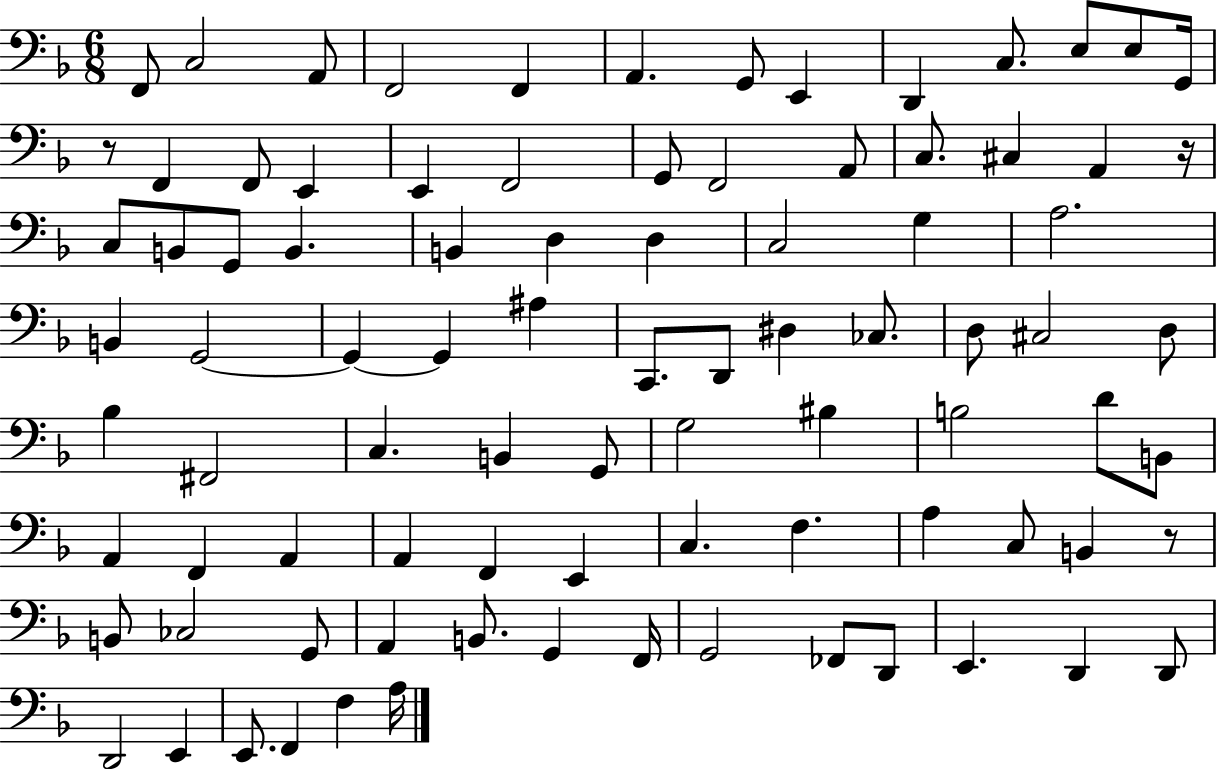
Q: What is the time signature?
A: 6/8